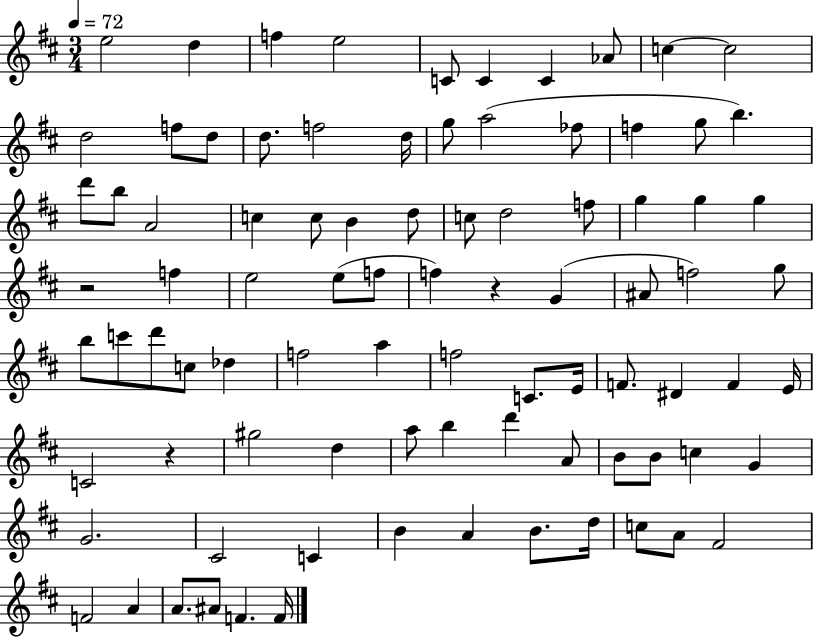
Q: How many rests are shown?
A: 3